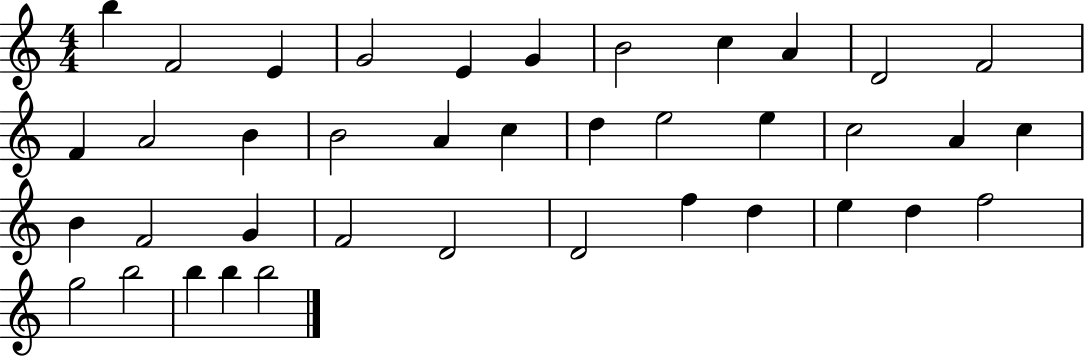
B5/q F4/h E4/q G4/h E4/q G4/q B4/h C5/q A4/q D4/h F4/h F4/q A4/h B4/q B4/h A4/q C5/q D5/q E5/h E5/q C5/h A4/q C5/q B4/q F4/h G4/q F4/h D4/h D4/h F5/q D5/q E5/q D5/q F5/h G5/h B5/h B5/q B5/q B5/h